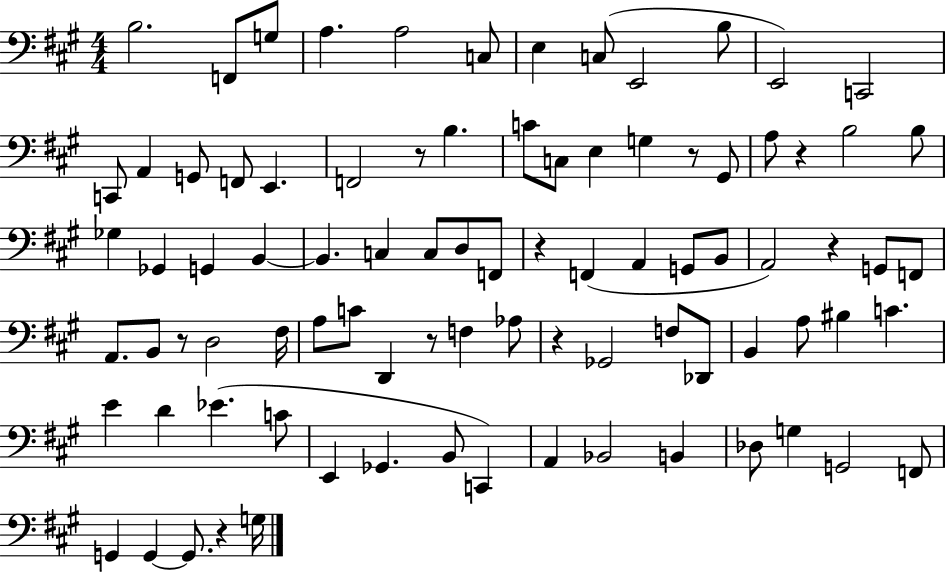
X:1
T:
M:4/4
L:1/8
K:A clef=bass
B,6 =F,, =G, | A,3 A,4 =C, | E,2 (=C, E,,4 B, | E,,4) =C,,4 |
=C,, A,,2 =G,, =F,, E,,3 | =F,,4 z B,3 | =C =C, E,2 =G,2 z ^G,, | A, z2 B,4 B, |
_G,2 _G,,2 =G,,2 B,,2- | B,,3 =C,2 =C, D, =F,, | z2 (=F,,2 A,,2 =G,, B,, | A,,4) z2 =G,, =F,, |
A,,3/2 B,, z D,4 F,/2 | A, =C D,,2 z =F,2 _A, | z2 _G,,4 =F, _D,, | B,,2 A, ^B,2 =C3 |
E2 D2 (_E3 =C | E,,2 _G,,3 B,, =C,,2) | A,,2 _B,,4 =B,,2 | _D, =G,2 =G,,4 =F,, |
=G,,2 =G,,2- =G,,3/2 z2 =G,/2 |]